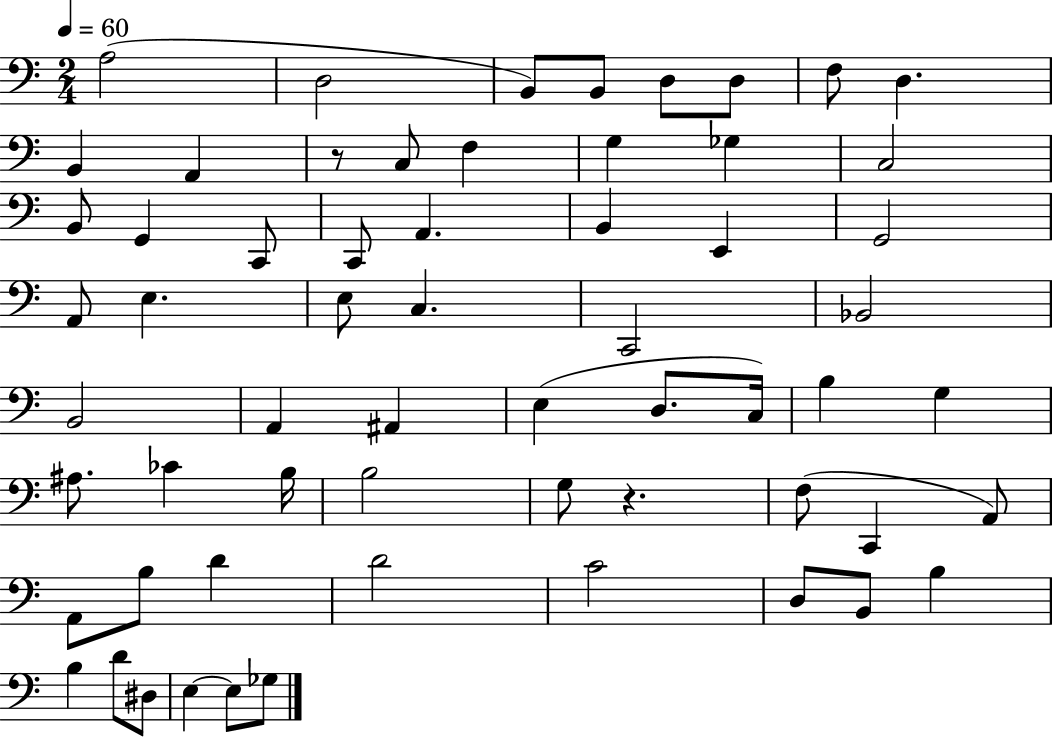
X:1
T:
M:2/4
L:1/8
Q:1/4=60
K:C clef=bass
(A,4 | D,4 | B,,) B,, D, D, | F, D,3 |
B,,2 A,,2 | z C, F,2 | G,2 _G,2 | C,4 |
B,, G,,2 C,, | C,, A,,3 | B,,2 E,,2 | G,,4 |
A,, E,3 | E, C,3 | C,,4 | _B,,4 |
B,,4 | A,,2 ^A,,2 | (E,2 D,3/2 C,/2) | B,2 G,2 |
^A,3/2 _C2 B,/2 | B,4 | G, z3 | (F, C,,2 A,,) |
A,, B, D2 | D4 | C4 | D, B,, B,2 |
B,2 D ^D, | E,2- E, _G, |]